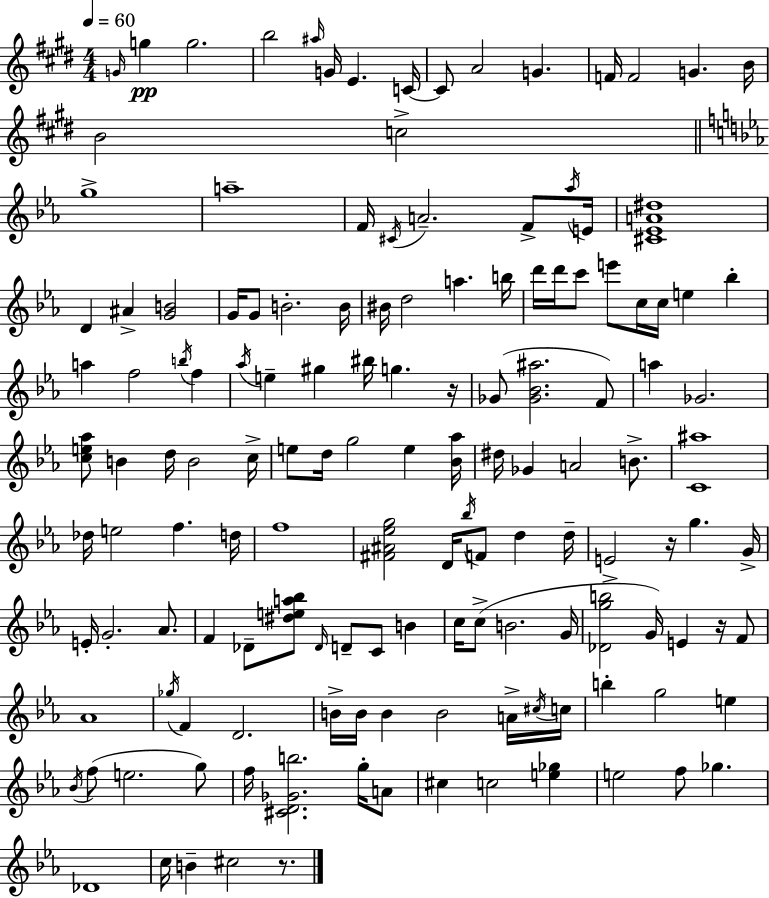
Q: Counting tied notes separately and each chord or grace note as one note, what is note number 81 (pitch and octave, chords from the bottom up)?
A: D4